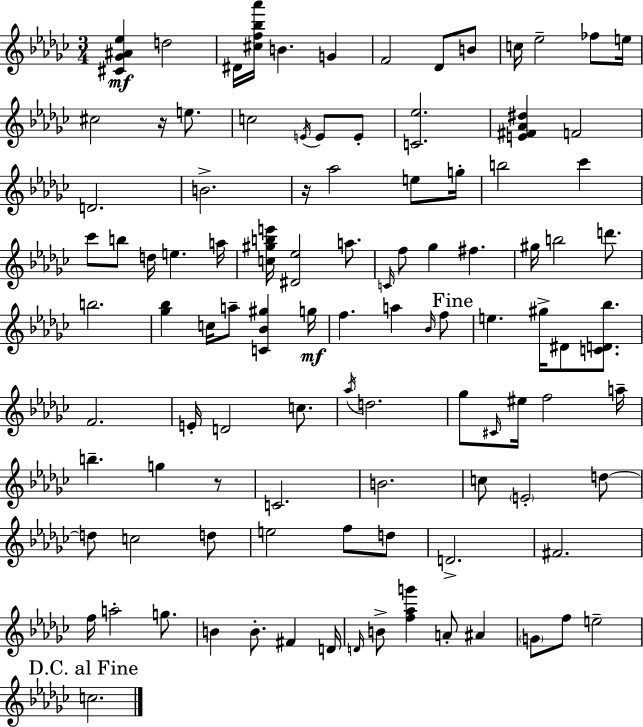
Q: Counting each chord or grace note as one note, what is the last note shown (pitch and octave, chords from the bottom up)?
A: C5